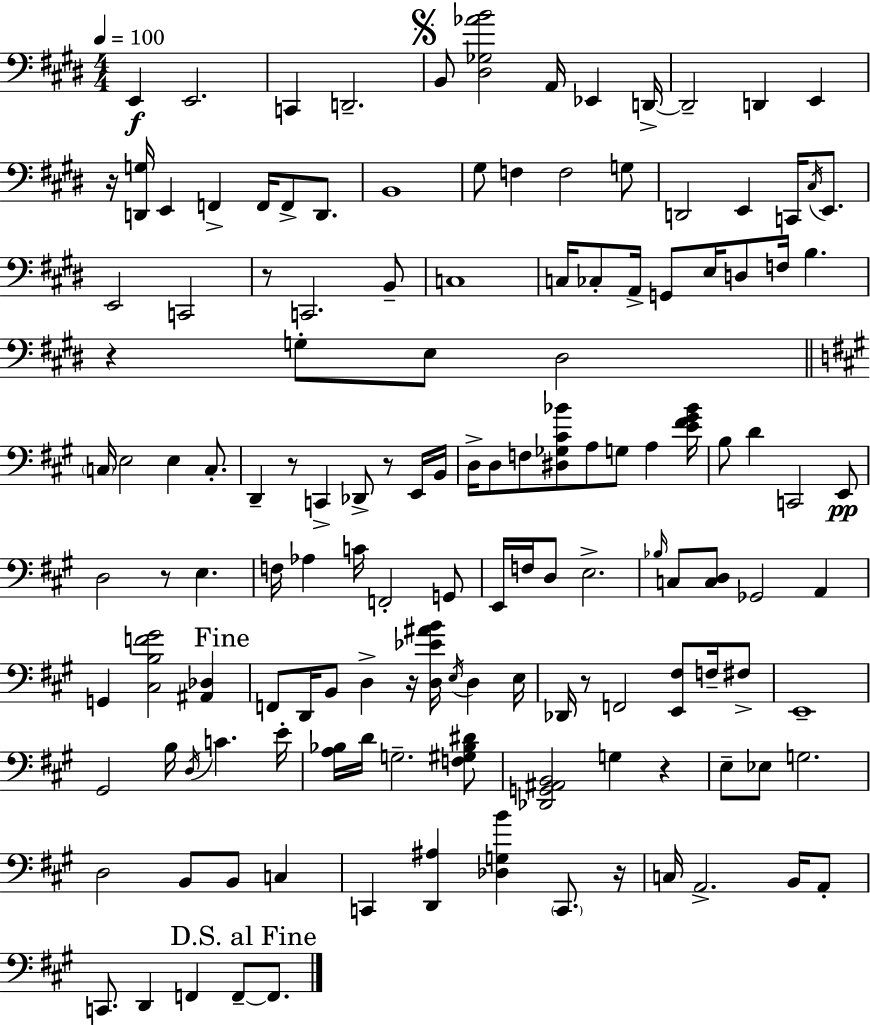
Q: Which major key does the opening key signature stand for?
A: E major